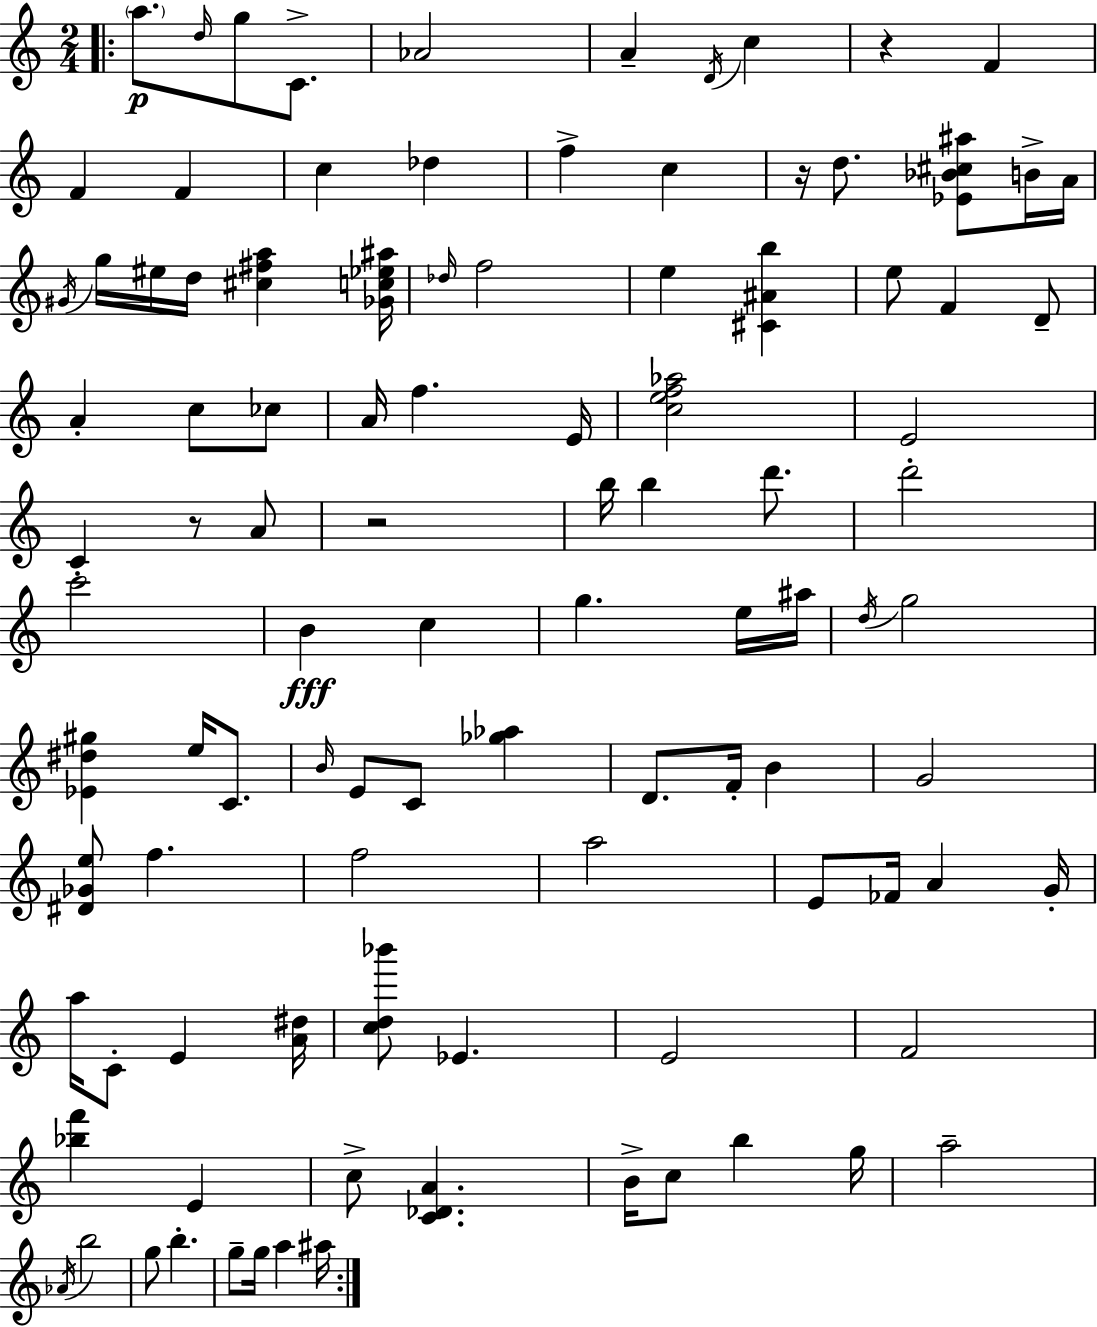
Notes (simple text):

A5/e. {D5/s} G5/e C4/e. Ab4/h A4/q {D4/s} C5/q R/q F4/q F4/q F4/q C5/q Db5/q F5/q C5/q R/s D5/e. [Eb4,Bb4,C#5,A#5]/e B4/s A4/s {G#4/s} G5/s E#5/s D5/s [C#5,F#5,A5]/q [Gb4,C5,Eb5,A#5]/s {Db5/s} F5/h E5/q [C#4,A#4,B5]/q E5/e F4/q D4/e A4/q C5/e Cb5/e A4/s F5/q. E4/s [C5,E5,F5,Ab5]/h E4/h C4/q R/e A4/e R/h B5/s B5/q D6/e. D6/h C6/h B4/q C5/q G5/q. E5/s A#5/s {D5/s} G5/h [Eb4,D#5,G#5]/q E5/s C4/e. {B4/s} E4/e C4/e [Gb5,Ab5]/q D4/e. F4/s B4/q G4/h [D#4,Gb4,E5]/e F5/q. F5/h A5/h E4/e Fb4/s A4/q G4/s A5/s C4/e E4/q [A4,D#5]/s [C5,D5,Bb6]/e Eb4/q. E4/h F4/h [Bb5,F6]/q E4/q C5/e [C4,Db4,A4]/q. B4/s C5/e B5/q G5/s A5/h {Ab4/s} B5/h G5/e B5/q. G5/e G5/s A5/q A#5/s